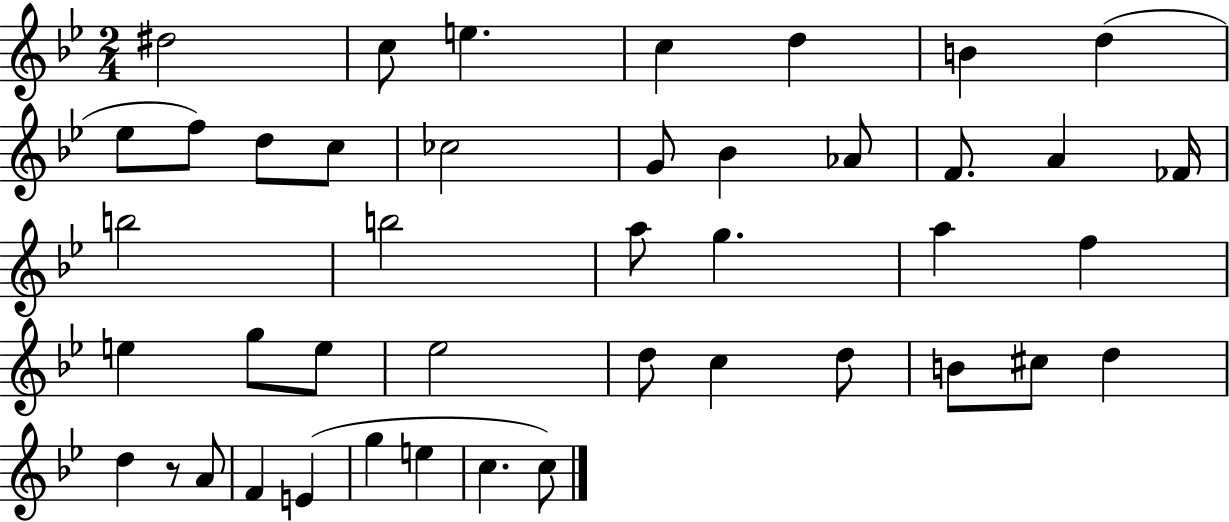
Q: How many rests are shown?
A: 1